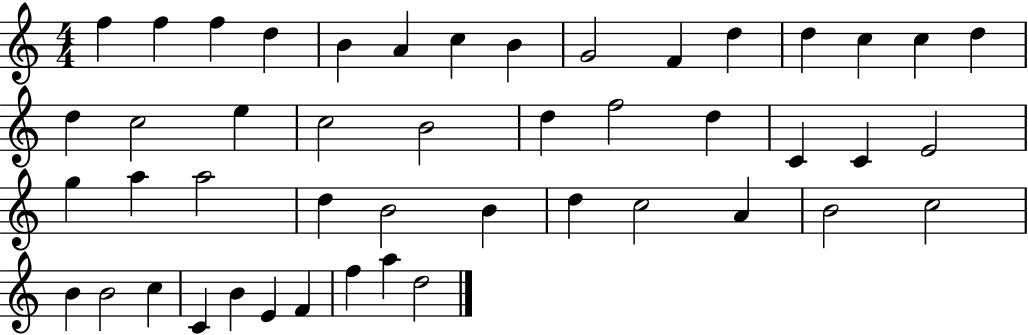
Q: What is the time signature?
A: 4/4